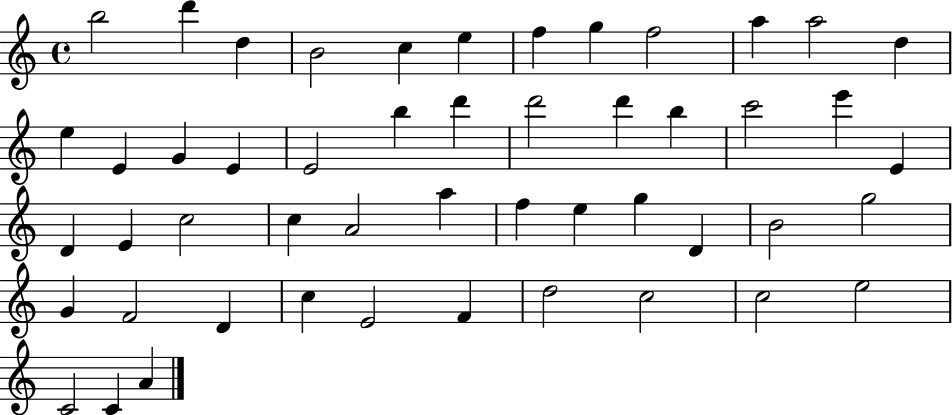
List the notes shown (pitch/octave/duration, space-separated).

B5/h D6/q D5/q B4/h C5/q E5/q F5/q G5/q F5/h A5/q A5/h D5/q E5/q E4/q G4/q E4/q E4/h B5/q D6/q D6/h D6/q B5/q C6/h E6/q E4/q D4/q E4/q C5/h C5/q A4/h A5/q F5/q E5/q G5/q D4/q B4/h G5/h G4/q F4/h D4/q C5/q E4/h F4/q D5/h C5/h C5/h E5/h C4/h C4/q A4/q